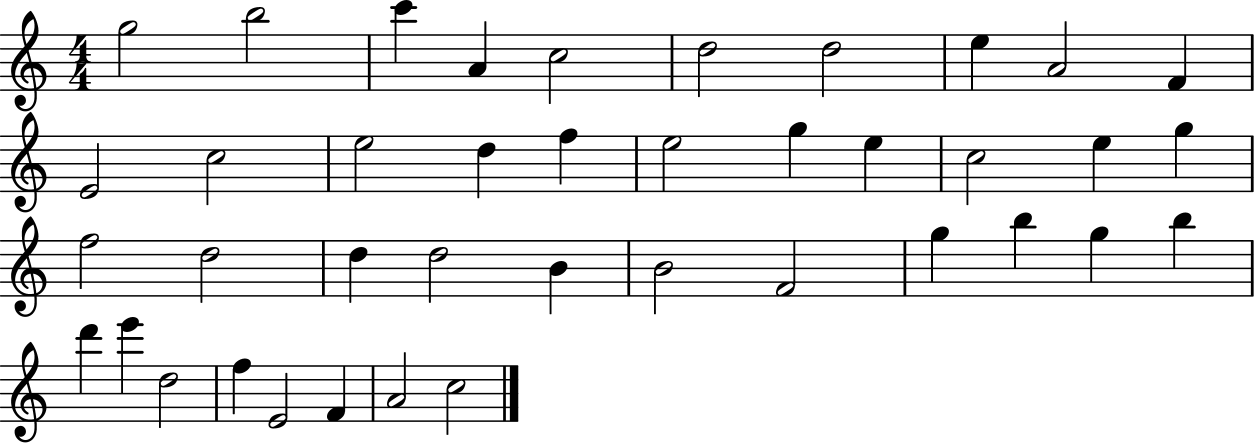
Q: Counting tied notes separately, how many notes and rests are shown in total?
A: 40